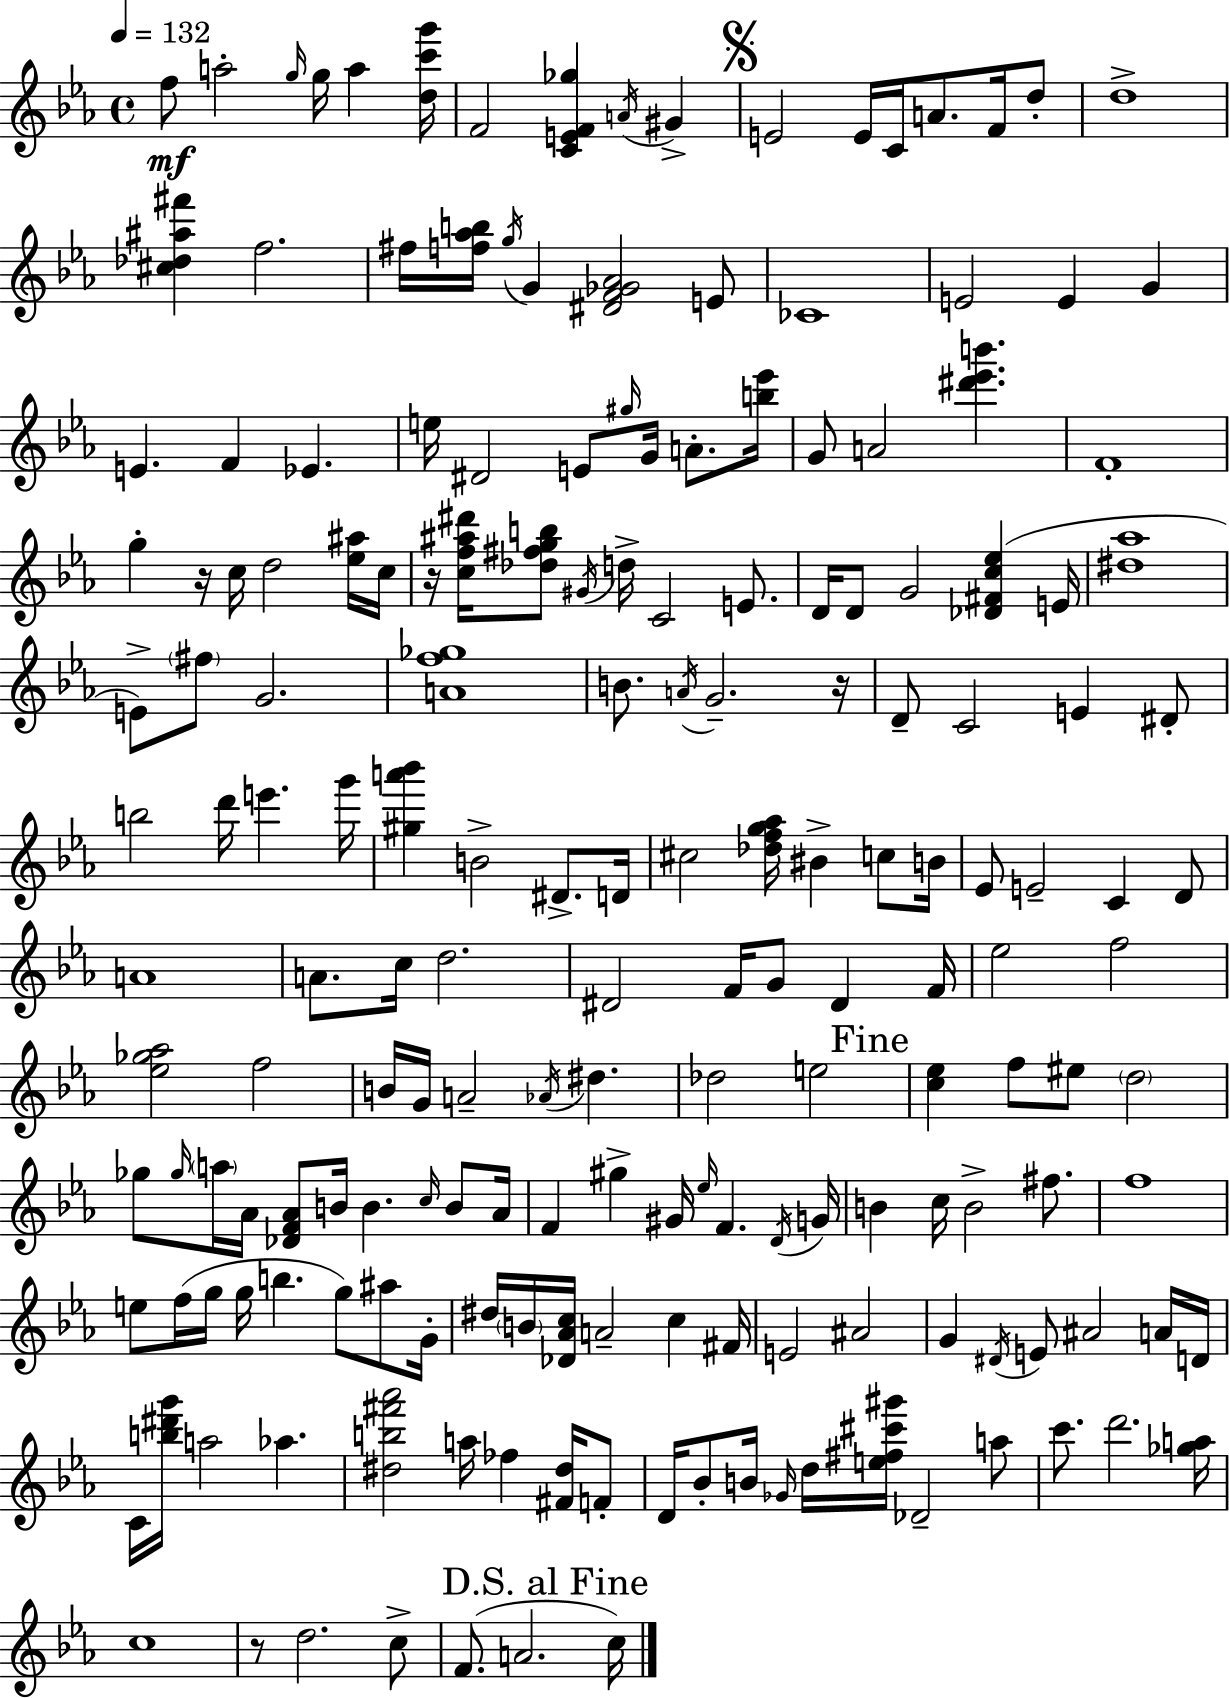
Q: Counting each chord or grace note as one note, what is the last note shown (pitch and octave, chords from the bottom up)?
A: C5